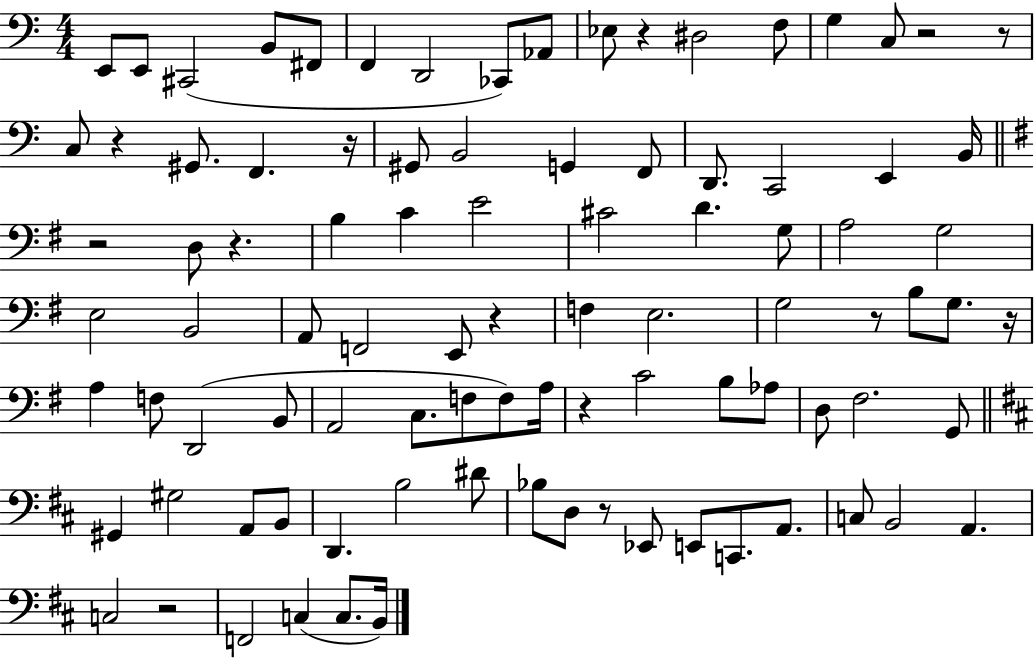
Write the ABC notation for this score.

X:1
T:
M:4/4
L:1/8
K:C clef=bass
E,, E,, (^C,,4 B,, ^F,, | F,,2 D,,4 _C,,) _A,, | _E, z2 ^D,4 F, | G,2 C, z4 z |
C, z2 ^G,,3/2 F,,3 z/2 | ^G,, B,,4 =G,,2 F,, | D,,3/2 C,,4 E,,2 B,,/2 ||
K:G clef=bass
z4 D, z3 | B,2 C2 E4 | ^C4 D3 G, | A,4 G,4 |
E,4 B,,4 | A,, =F,,4 E,, z2 | =F,2 E,6 | G,4 z B, G,3/2 z/2 |
A,2 =F, (D,,4 B,, | A,,4 C,3/2 =F, =F,) A,/2 | z2 C4 B, _A, | D, F,6 G,, ||
K:D clef=bass
^G,,2 ^G,4 A,, B,, | D,,3 B,4 ^D | _B, D, z _E,, =E,, =C,,3/2 A,,3/2 | =C, B,,4 A,,3 |
=C,4 z4 | =F,,4 (=C,2 =C,3/2 B,,/2) |]